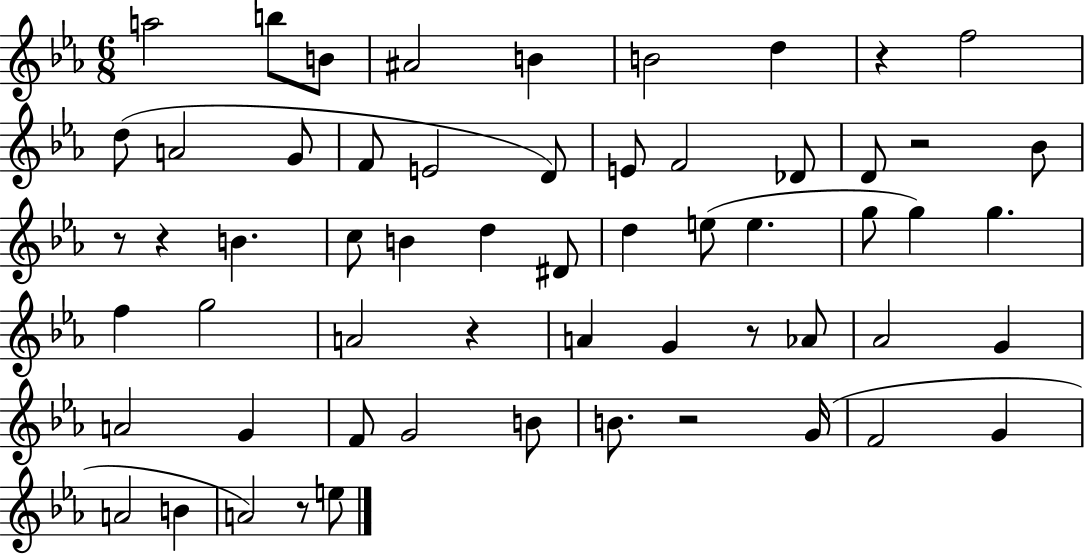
A5/h B5/e B4/e A#4/h B4/q B4/h D5/q R/q F5/h D5/e A4/h G4/e F4/e E4/h D4/e E4/e F4/h Db4/e D4/e R/h Bb4/e R/e R/q B4/q. C5/e B4/q D5/q D#4/e D5/q E5/e E5/q. G5/e G5/q G5/q. F5/q G5/h A4/h R/q A4/q G4/q R/e Ab4/e Ab4/h G4/q A4/h G4/q F4/e G4/h B4/e B4/e. R/h G4/s F4/h G4/q A4/h B4/q A4/h R/e E5/e